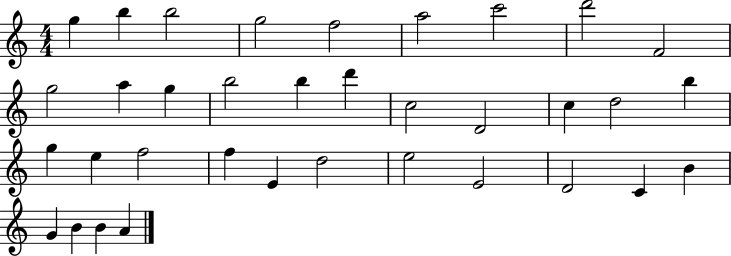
X:1
T:
M:4/4
L:1/8
K:C
g2 b2 b4 | g4 f4 | a4 c'4 | d'4 F4 |
g4 a2 g2 | b4 b2 d'2 | c4 D4 | c2 d4 b2 |
g2 e2 f4 | f2 E2 d4 | e4 E4 | D4 C2 B2 |
G2 B2 B2 A2 |]